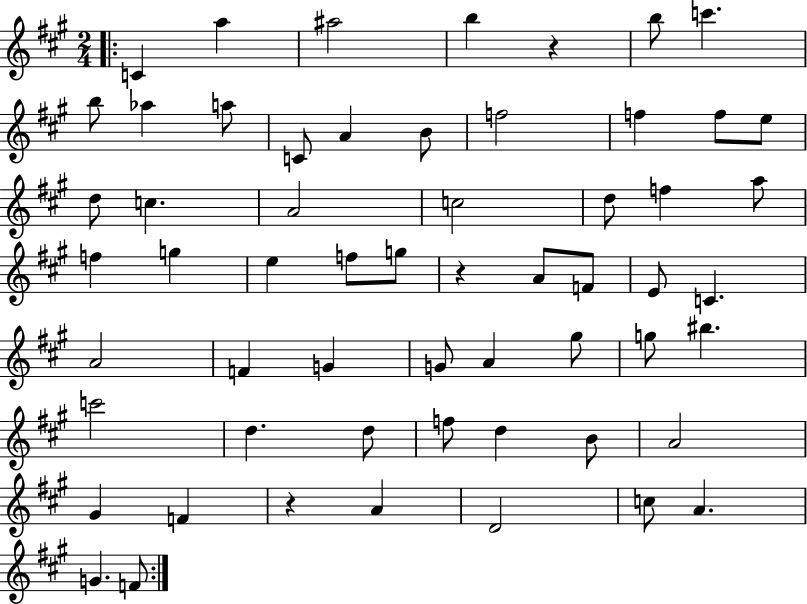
C4/q A5/q A#5/h B5/q R/q B5/e C6/q. B5/e Ab5/q A5/e C4/e A4/q B4/e F5/h F5/q F5/e E5/e D5/e C5/q. A4/h C5/h D5/e F5/q A5/e F5/q G5/q E5/q F5/e G5/e R/q A4/e F4/e E4/e C4/q. A4/h F4/q G4/q G4/e A4/q G#5/e G5/e B#5/q. C6/h D5/q. D5/e F5/e D5/q B4/e A4/h G#4/q F4/q R/q A4/q D4/h C5/e A4/q. G4/q. F4/e